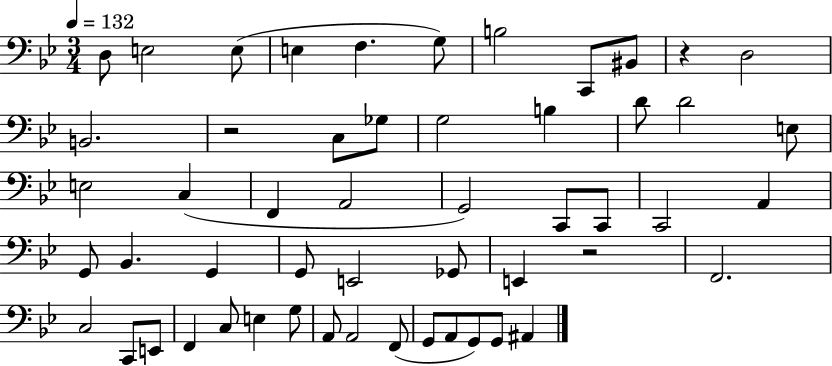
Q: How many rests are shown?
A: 3